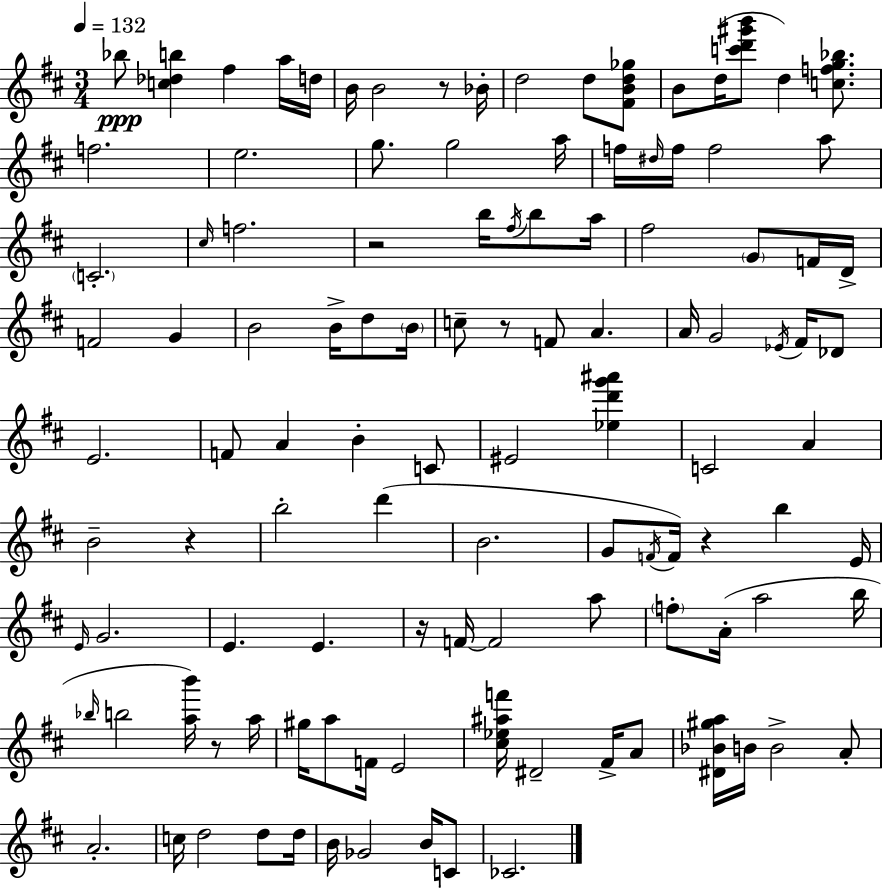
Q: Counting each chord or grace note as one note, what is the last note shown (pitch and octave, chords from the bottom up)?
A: Cb4